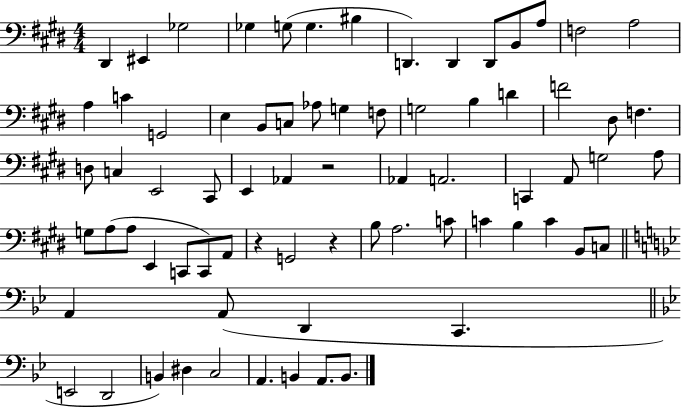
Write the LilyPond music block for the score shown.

{
  \clef bass
  \numericTimeSignature
  \time 4/4
  \key e \major
  dis,4 eis,4 ges2 | ges4 g8( g4. bis4 | d,4.) d,4 d,8 b,8 a8 | f2 a2 | \break a4 c'4 g,2 | e4 b,8 c8 aes8 g4 f8 | g2 b4 d'4 | f'2 dis8 f4. | \break d8 c4 e,2 cis,8 | e,4 aes,4 r2 | aes,4 a,2. | c,4 a,8 g2 a8 | \break g8 a8( a8 e,4 c,8 c,8) a,8 | r4 g,2 r4 | b8 a2. c'8 | c'4 b4 c'4 b,8 c8 | \break \bar "||" \break \key bes \major a,4 a,8( d,4 c,4. | \bar "||" \break \key g \minor e,2 d,2 | b,4) dis4 c2 | a,4. b,4 a,8. b,8. | \bar "|."
}